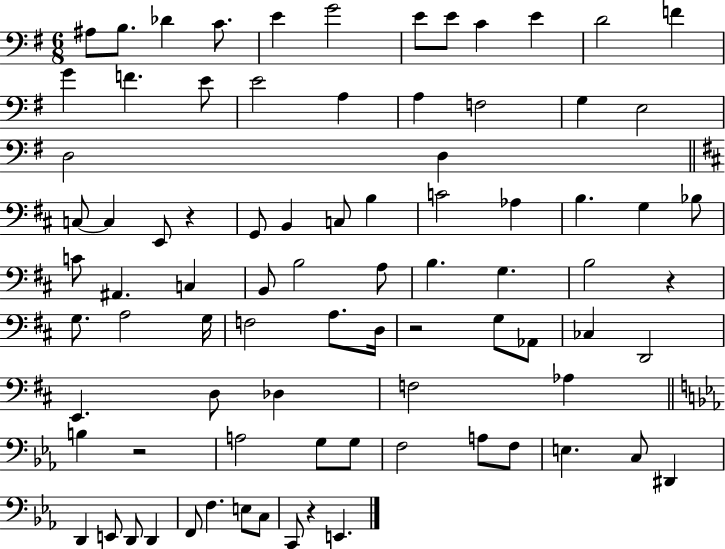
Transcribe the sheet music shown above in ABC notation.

X:1
T:
M:6/8
L:1/8
K:G clef=bass
^A, B,3/2 _D2 C3/2 | E2 G4 | E E C2 E2 | D4 =F2 |
G2 =F3 E | E4 A,2 | A,2 =F,4 | G,2 E,4 |
D,4 D,2 ||
K:Bm clef=bass
=C,- =C,2 E,, z2 | G,, B,,2 =C, B,2 | =C4 _A,2 | B,3 G,2 _B, |
=C ^A,,3 =C,2 | B,, B,4 A, | B,3 G,3 | B,4 z2 |
G,3/2 A,4 G,/2 | =F,4 A,3/2 D,/2 | z4 G, _A,, | _C,2 D,,4 |
E,,3 D, _D,2 | =F,4 _A,2 ||
K:Cm clef=bass
=B,2 z4 | =A,4 G, G, | F,4 =A, F, | =E,3 C, ^D,,2 |
D,,2 =E,, D,, D,,2 | F,, F,3 =E, C, | C,, z2 =E,,3 |]